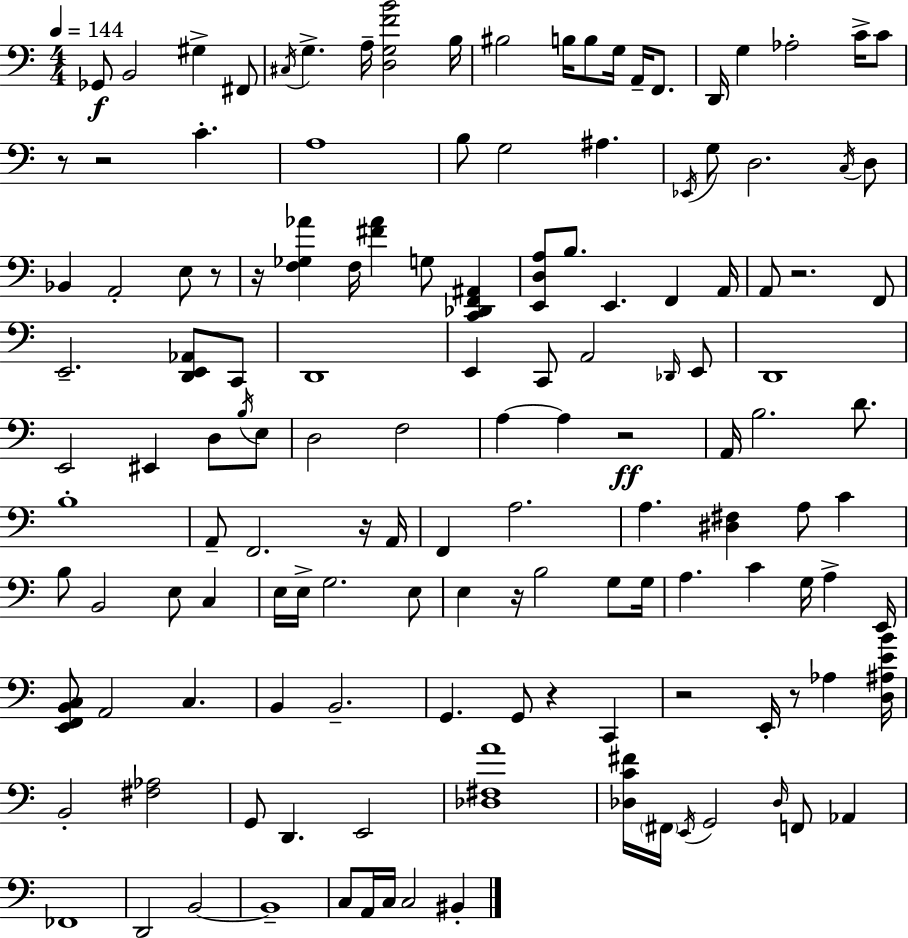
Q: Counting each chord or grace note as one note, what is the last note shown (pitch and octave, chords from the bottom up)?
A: B#2